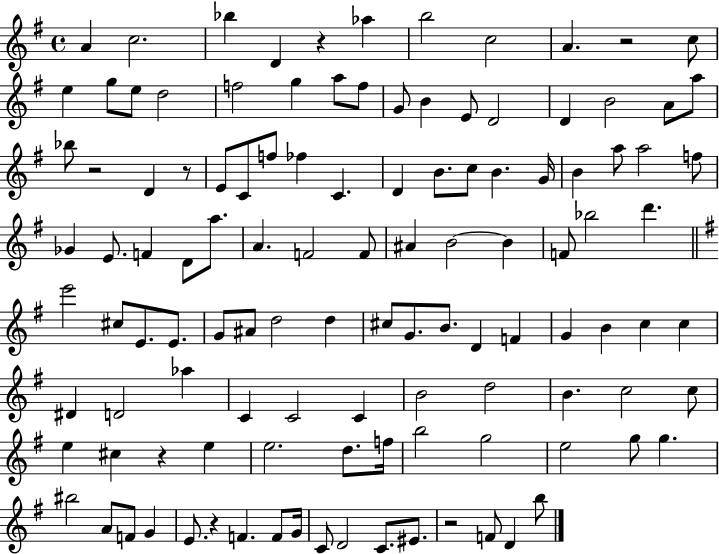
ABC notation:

X:1
T:
M:C
L:1/8
K:G
A2 c6 | _b2 D2 z2 _a2 | b4 c4 | A3 z4 c |
e2 g e d4 | =f4 g2 a =f | G B2 E D4 | D2 B4 A a |
_b z4 D2 z | E C =f _f2 C3 | D2 B3/2 c B3 G/2 | B2 a a4 =f |
_G2 E3/2 =F2 D a3/2 | A3 =F4 =F | ^A2 B4- B2 | =F _b4 d'3 ||
K:G
e'4 ^c E3/2 E3/2 | G ^A d4 d2 | ^c G3/2 B3/2 D2 =F2 | G2 B2 c2 c2 |
^D2 =D4 _a2 | C2 C4 C2 | B4 d4 | B3 c4 c |
e2 ^c2 z2 e2 | e6 d3/2 =f/2 | b4 g4 | e4 g g3 |
^b4 A =F G2 | E3/2 z2 =F3 =F G/2 | C D4 C3/2 ^E3/2 | z4 =F D2 b |]